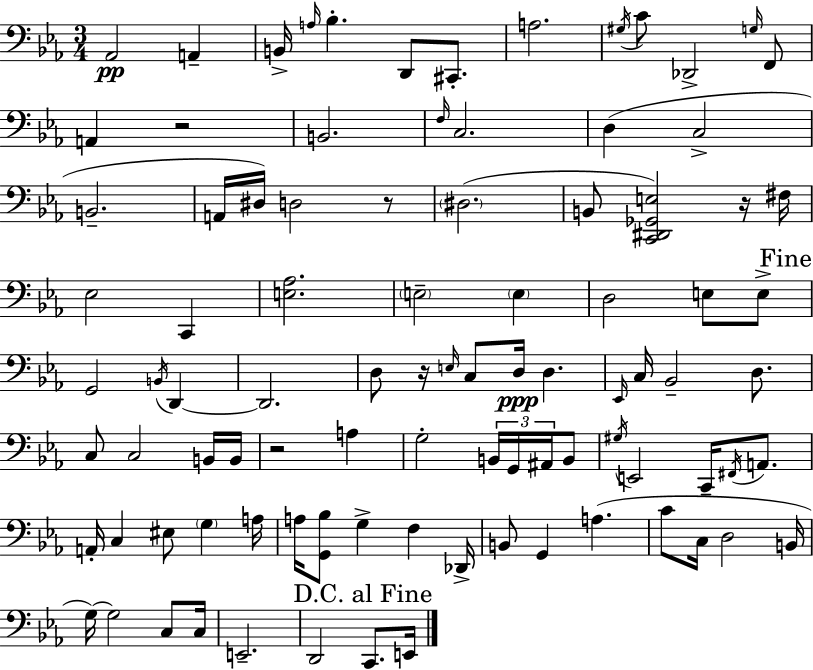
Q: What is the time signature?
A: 3/4